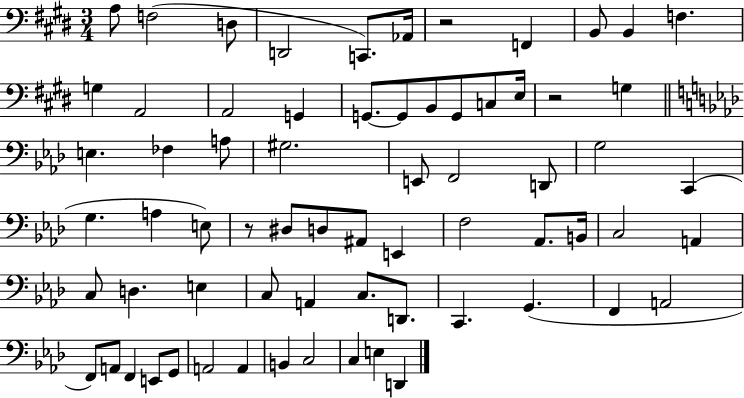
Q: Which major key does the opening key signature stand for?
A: E major